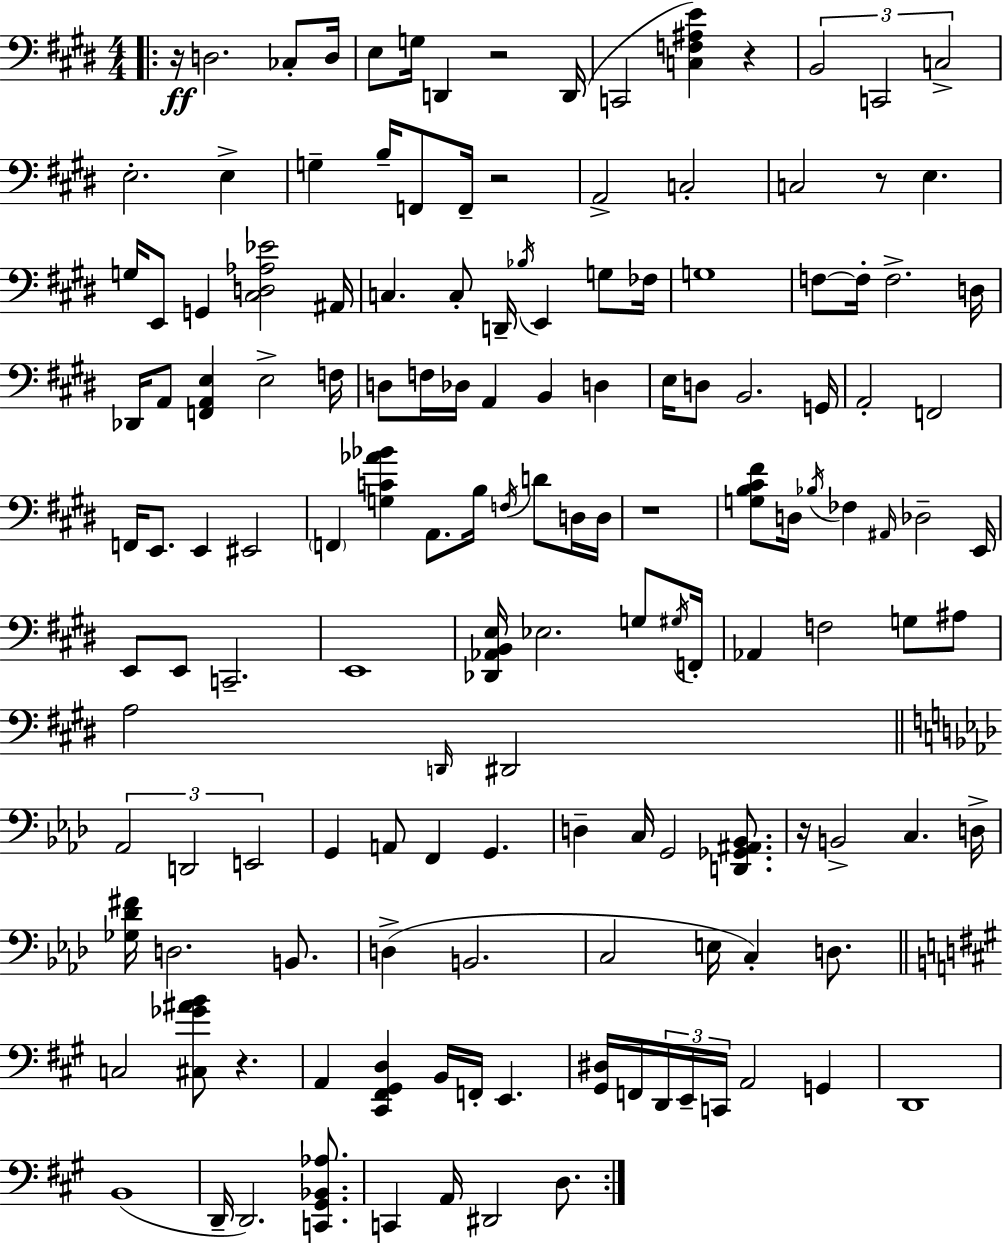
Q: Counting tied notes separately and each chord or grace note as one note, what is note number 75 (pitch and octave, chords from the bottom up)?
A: E2